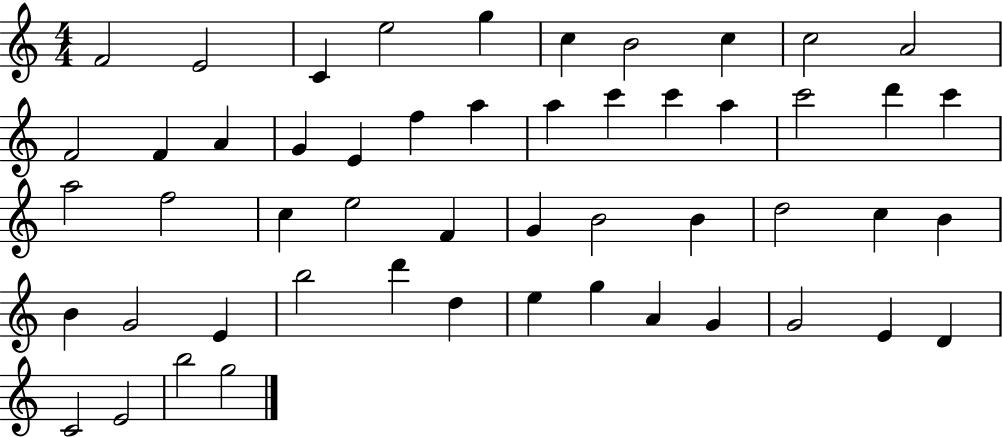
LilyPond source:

{
  \clef treble
  \numericTimeSignature
  \time 4/4
  \key c \major
  f'2 e'2 | c'4 e''2 g''4 | c''4 b'2 c''4 | c''2 a'2 | \break f'2 f'4 a'4 | g'4 e'4 f''4 a''4 | a''4 c'''4 c'''4 a''4 | c'''2 d'''4 c'''4 | \break a''2 f''2 | c''4 e''2 f'4 | g'4 b'2 b'4 | d''2 c''4 b'4 | \break b'4 g'2 e'4 | b''2 d'''4 d''4 | e''4 g''4 a'4 g'4 | g'2 e'4 d'4 | \break c'2 e'2 | b''2 g''2 | \bar "|."
}